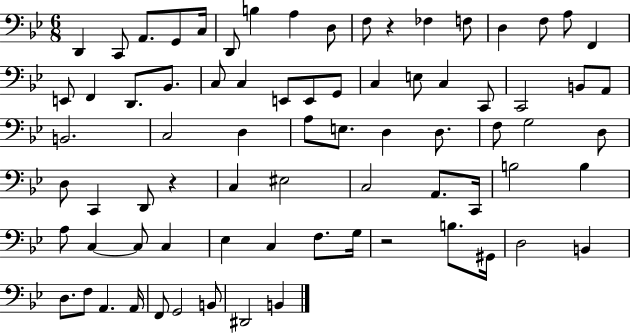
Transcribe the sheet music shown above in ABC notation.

X:1
T:
M:6/8
L:1/8
K:Bb clef=bass
D,,2 C,, A,,3/2 G,, C,/2 | D,, =B,2 A,2 D, | F, z2 _F,2 =F, | D,2 F, A, F,,2 |
=E,, F,,2 D,,3/2 B,,3/2 | C, C,2 =E,, =E,, G,, | C,2 =E, C,2 C,, | C,,4 =B,, A,, |
=B,,6 | C,4 D,2 | A, =E,3/2 D,2 D,3/2 | F, G,4 D, |
D, C,,2 D,, z2 | C,2 ^E,4 | C,4 A,,3/2 C,,/2 | =B,4 =B,2 |
A, C,2- C, C,2 | E,2 C,2 F,3/2 G,/2 | z4 =B,3/2 ^G,,/2 | D,4 =B,,2 |
D,3/2 F, A,,3 A,,/2 | F,, G,,4 =B,, | ^D,,4 =B,,2 |]